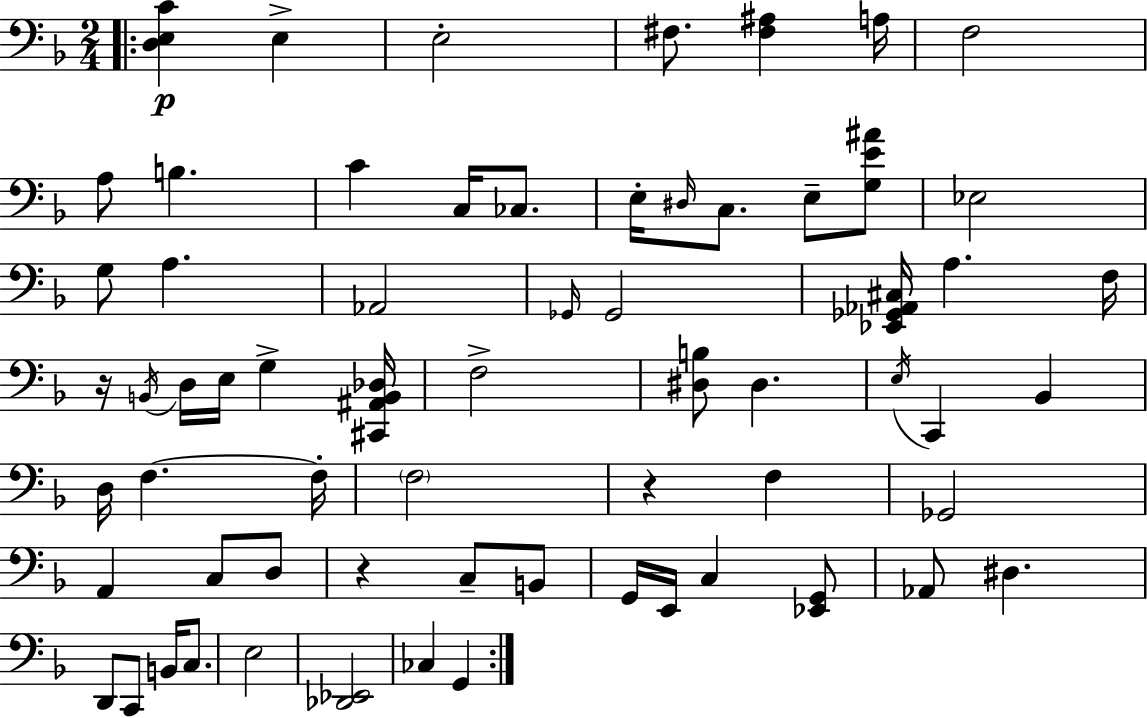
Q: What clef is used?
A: bass